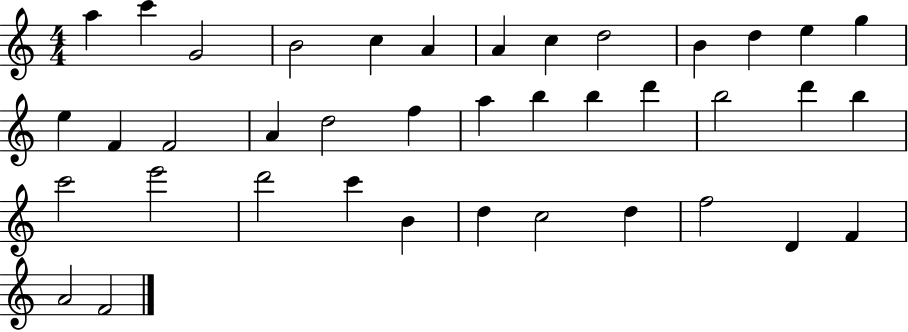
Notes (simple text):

A5/q C6/q G4/h B4/h C5/q A4/q A4/q C5/q D5/h B4/q D5/q E5/q G5/q E5/q F4/q F4/h A4/q D5/h F5/q A5/q B5/q B5/q D6/q B5/h D6/q B5/q C6/h E6/h D6/h C6/q B4/q D5/q C5/h D5/q F5/h D4/q F4/q A4/h F4/h